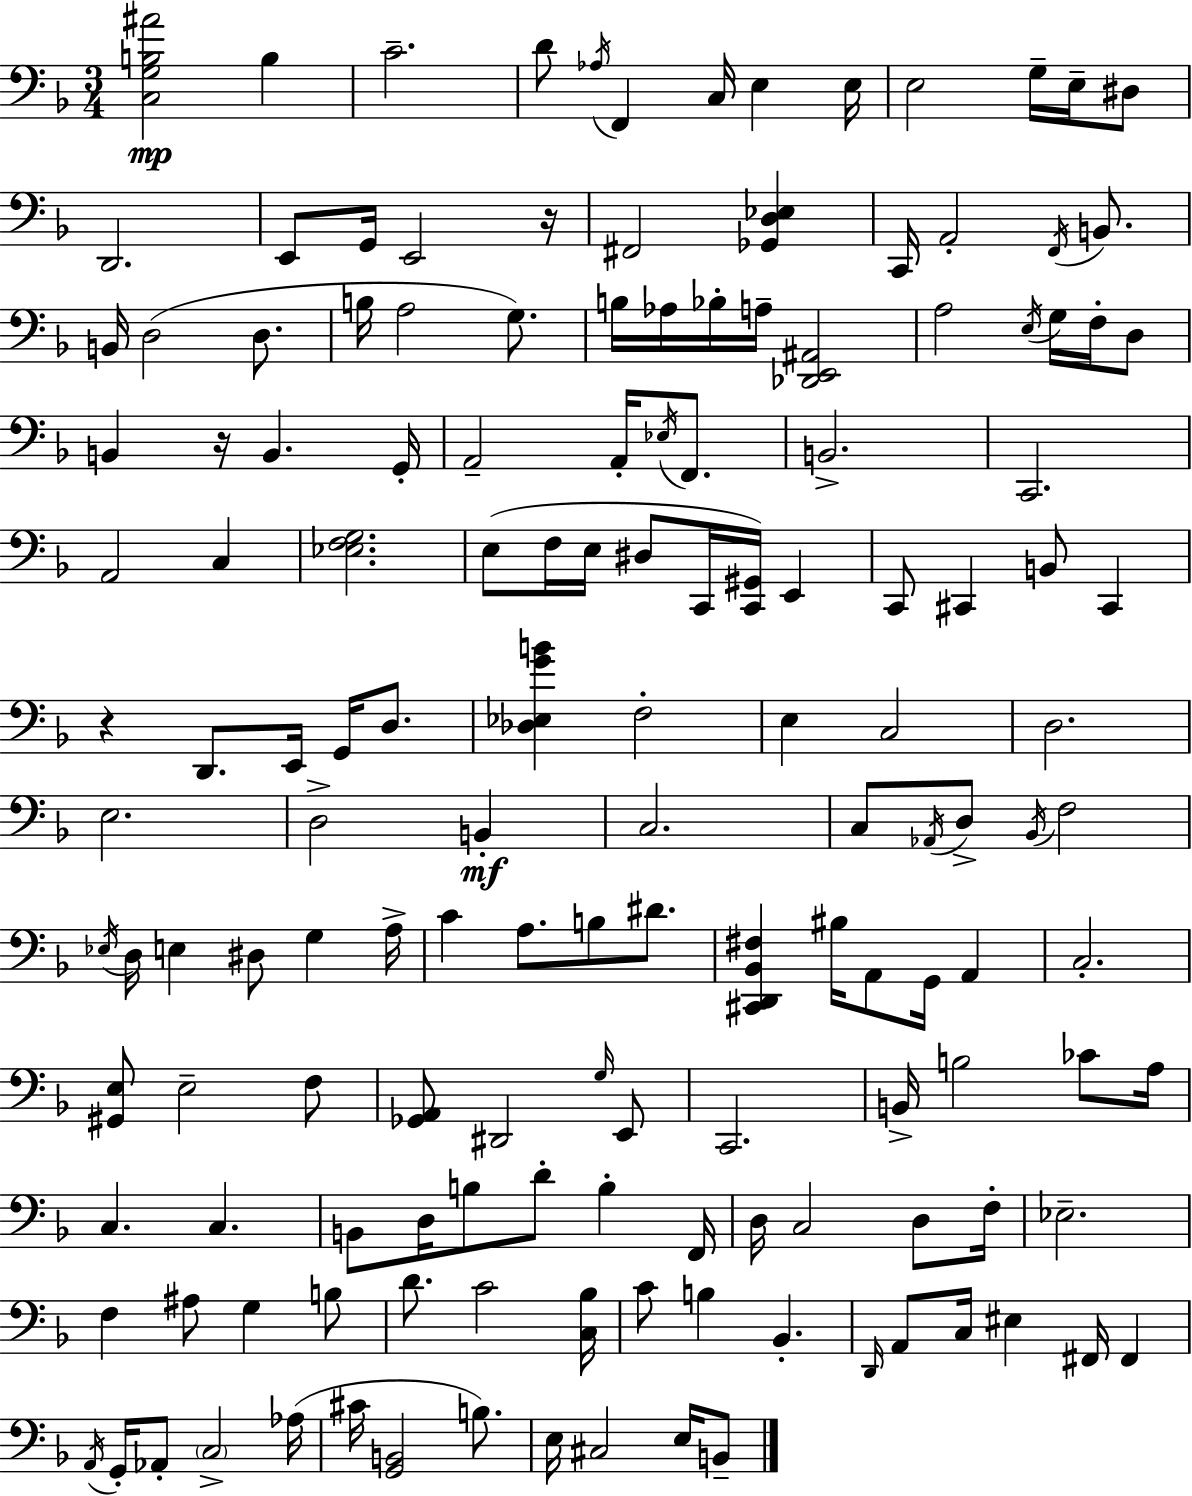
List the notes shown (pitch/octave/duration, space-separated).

[C3,G3,B3,A#4]/h B3/q C4/h. D4/e {Ab3/s} F2/q C3/s E3/q E3/s E3/h G3/s E3/s D#3/e D2/h. E2/e G2/s E2/h R/s F#2/h [Gb2,D3,Eb3]/q C2/s A2/h {F2/s} B2/e. B2/s D3/h D3/e. B3/s A3/h G3/e. B3/s Ab3/s Bb3/s A3/s [Db2,E2,A#2]/h A3/h {E3/s} G3/s F3/s D3/e B2/q R/s B2/q. G2/s A2/h A2/s {Eb3/s} F2/e. B2/h. C2/h. A2/h C3/q [Eb3,F3,G3]/h. E3/e F3/s E3/s D#3/e C2/s [C2,G#2]/s E2/q C2/e C#2/q B2/e C#2/q R/q D2/e. E2/s G2/s D3/e. [Db3,Eb3,G4,B4]/q F3/h E3/q C3/h D3/h. E3/h. D3/h B2/q C3/h. C3/e {Ab2/s} D3/e {Bb2/s} F3/h {Eb3/s} D3/s E3/q D#3/e G3/q A3/s C4/q A3/e. B3/e D#4/e. [C#2,D2,Bb2,F#3]/q B#3/s A2/e G2/s A2/q C3/h. [G#2,E3]/e E3/h F3/e [Gb2,A2]/e D#2/h {G3/s} E2/e C2/h. B2/s B3/h Cb4/e A3/s C3/q. C3/q. B2/e D3/s B3/e D4/e B3/q F2/s D3/s C3/h D3/e F3/s Eb3/h. F3/q A#3/e G3/q B3/e D4/e. C4/h [C3,Bb3]/s C4/e B3/q Bb2/q. {D2/s} A2/e C3/s E#3/q F#2/s F#2/q {A2/s} G2/s Ab2/e C3/h Ab3/s C#4/s [G2,B2]/h B3/e. E3/s C#3/h E3/s B2/e